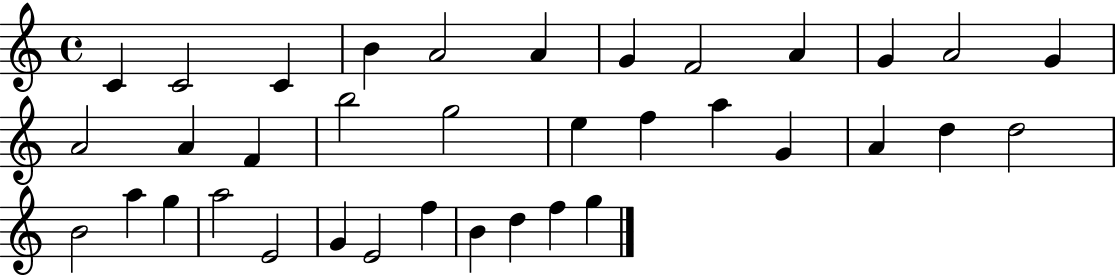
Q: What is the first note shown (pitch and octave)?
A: C4